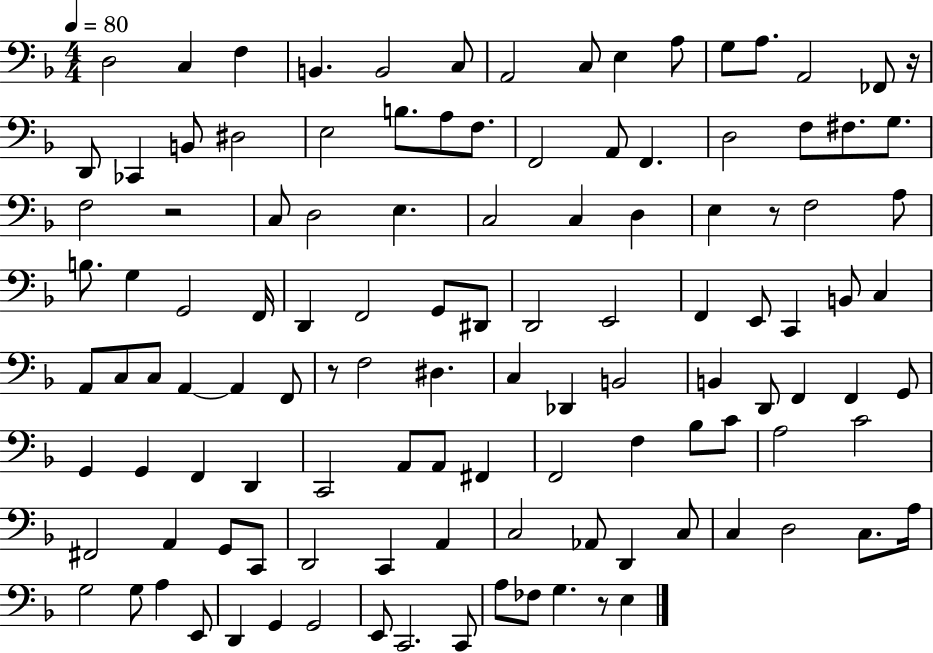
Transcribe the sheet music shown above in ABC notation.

X:1
T:
M:4/4
L:1/8
Q:1/4=80
K:F clef=bass
D,4 C,2 F,2 | =B,,3 =B,,4 C, | A,,4 C, E,2 A, | G, A,3/2 A,,4 _F,, z/2 |
D,, _C,,2 =B,, ^D,4 | E,4 =B,3/2 A, F,3/2 | F,,4 A,, F,,3 | D,4 F, ^F,3/2 G,3/2 |
F,4 z4 | C, D,4 E,3 | C,4 C,2 D,2 | E,2 z F,4 A, |
=B,3/2 G,2 G,,4 F,,/2 | D,,2 F,,4 G,, ^D,, | D,,4 E,,4 | F,,2 E,, C,,2 =B,, C,2 |
A,, C, C, A,,2- A,,2 F,, | z F,4 ^D,3 | C,2 _D,,2 =B,,4 | =B,,2 D,, F,,2 F,,2 G,, |
G,,2 G,,2 F,,2 D,,2 | C,,4 A,, A,, ^F,,2 | F,,4 F,2 B, C | A,4 C4 |
^F,,4 A,,2 G,, C,, | D,,4 C,,2 A,,2 | C,4 _A,, D,,2 C, | C,2 D,4 C,3/2 A,/2 |
G,4 G, A,2 E,, | D,,2 G,,2 G,,4 | E,, C,,6 C,, | A, _F, G,3 z E,2 |]